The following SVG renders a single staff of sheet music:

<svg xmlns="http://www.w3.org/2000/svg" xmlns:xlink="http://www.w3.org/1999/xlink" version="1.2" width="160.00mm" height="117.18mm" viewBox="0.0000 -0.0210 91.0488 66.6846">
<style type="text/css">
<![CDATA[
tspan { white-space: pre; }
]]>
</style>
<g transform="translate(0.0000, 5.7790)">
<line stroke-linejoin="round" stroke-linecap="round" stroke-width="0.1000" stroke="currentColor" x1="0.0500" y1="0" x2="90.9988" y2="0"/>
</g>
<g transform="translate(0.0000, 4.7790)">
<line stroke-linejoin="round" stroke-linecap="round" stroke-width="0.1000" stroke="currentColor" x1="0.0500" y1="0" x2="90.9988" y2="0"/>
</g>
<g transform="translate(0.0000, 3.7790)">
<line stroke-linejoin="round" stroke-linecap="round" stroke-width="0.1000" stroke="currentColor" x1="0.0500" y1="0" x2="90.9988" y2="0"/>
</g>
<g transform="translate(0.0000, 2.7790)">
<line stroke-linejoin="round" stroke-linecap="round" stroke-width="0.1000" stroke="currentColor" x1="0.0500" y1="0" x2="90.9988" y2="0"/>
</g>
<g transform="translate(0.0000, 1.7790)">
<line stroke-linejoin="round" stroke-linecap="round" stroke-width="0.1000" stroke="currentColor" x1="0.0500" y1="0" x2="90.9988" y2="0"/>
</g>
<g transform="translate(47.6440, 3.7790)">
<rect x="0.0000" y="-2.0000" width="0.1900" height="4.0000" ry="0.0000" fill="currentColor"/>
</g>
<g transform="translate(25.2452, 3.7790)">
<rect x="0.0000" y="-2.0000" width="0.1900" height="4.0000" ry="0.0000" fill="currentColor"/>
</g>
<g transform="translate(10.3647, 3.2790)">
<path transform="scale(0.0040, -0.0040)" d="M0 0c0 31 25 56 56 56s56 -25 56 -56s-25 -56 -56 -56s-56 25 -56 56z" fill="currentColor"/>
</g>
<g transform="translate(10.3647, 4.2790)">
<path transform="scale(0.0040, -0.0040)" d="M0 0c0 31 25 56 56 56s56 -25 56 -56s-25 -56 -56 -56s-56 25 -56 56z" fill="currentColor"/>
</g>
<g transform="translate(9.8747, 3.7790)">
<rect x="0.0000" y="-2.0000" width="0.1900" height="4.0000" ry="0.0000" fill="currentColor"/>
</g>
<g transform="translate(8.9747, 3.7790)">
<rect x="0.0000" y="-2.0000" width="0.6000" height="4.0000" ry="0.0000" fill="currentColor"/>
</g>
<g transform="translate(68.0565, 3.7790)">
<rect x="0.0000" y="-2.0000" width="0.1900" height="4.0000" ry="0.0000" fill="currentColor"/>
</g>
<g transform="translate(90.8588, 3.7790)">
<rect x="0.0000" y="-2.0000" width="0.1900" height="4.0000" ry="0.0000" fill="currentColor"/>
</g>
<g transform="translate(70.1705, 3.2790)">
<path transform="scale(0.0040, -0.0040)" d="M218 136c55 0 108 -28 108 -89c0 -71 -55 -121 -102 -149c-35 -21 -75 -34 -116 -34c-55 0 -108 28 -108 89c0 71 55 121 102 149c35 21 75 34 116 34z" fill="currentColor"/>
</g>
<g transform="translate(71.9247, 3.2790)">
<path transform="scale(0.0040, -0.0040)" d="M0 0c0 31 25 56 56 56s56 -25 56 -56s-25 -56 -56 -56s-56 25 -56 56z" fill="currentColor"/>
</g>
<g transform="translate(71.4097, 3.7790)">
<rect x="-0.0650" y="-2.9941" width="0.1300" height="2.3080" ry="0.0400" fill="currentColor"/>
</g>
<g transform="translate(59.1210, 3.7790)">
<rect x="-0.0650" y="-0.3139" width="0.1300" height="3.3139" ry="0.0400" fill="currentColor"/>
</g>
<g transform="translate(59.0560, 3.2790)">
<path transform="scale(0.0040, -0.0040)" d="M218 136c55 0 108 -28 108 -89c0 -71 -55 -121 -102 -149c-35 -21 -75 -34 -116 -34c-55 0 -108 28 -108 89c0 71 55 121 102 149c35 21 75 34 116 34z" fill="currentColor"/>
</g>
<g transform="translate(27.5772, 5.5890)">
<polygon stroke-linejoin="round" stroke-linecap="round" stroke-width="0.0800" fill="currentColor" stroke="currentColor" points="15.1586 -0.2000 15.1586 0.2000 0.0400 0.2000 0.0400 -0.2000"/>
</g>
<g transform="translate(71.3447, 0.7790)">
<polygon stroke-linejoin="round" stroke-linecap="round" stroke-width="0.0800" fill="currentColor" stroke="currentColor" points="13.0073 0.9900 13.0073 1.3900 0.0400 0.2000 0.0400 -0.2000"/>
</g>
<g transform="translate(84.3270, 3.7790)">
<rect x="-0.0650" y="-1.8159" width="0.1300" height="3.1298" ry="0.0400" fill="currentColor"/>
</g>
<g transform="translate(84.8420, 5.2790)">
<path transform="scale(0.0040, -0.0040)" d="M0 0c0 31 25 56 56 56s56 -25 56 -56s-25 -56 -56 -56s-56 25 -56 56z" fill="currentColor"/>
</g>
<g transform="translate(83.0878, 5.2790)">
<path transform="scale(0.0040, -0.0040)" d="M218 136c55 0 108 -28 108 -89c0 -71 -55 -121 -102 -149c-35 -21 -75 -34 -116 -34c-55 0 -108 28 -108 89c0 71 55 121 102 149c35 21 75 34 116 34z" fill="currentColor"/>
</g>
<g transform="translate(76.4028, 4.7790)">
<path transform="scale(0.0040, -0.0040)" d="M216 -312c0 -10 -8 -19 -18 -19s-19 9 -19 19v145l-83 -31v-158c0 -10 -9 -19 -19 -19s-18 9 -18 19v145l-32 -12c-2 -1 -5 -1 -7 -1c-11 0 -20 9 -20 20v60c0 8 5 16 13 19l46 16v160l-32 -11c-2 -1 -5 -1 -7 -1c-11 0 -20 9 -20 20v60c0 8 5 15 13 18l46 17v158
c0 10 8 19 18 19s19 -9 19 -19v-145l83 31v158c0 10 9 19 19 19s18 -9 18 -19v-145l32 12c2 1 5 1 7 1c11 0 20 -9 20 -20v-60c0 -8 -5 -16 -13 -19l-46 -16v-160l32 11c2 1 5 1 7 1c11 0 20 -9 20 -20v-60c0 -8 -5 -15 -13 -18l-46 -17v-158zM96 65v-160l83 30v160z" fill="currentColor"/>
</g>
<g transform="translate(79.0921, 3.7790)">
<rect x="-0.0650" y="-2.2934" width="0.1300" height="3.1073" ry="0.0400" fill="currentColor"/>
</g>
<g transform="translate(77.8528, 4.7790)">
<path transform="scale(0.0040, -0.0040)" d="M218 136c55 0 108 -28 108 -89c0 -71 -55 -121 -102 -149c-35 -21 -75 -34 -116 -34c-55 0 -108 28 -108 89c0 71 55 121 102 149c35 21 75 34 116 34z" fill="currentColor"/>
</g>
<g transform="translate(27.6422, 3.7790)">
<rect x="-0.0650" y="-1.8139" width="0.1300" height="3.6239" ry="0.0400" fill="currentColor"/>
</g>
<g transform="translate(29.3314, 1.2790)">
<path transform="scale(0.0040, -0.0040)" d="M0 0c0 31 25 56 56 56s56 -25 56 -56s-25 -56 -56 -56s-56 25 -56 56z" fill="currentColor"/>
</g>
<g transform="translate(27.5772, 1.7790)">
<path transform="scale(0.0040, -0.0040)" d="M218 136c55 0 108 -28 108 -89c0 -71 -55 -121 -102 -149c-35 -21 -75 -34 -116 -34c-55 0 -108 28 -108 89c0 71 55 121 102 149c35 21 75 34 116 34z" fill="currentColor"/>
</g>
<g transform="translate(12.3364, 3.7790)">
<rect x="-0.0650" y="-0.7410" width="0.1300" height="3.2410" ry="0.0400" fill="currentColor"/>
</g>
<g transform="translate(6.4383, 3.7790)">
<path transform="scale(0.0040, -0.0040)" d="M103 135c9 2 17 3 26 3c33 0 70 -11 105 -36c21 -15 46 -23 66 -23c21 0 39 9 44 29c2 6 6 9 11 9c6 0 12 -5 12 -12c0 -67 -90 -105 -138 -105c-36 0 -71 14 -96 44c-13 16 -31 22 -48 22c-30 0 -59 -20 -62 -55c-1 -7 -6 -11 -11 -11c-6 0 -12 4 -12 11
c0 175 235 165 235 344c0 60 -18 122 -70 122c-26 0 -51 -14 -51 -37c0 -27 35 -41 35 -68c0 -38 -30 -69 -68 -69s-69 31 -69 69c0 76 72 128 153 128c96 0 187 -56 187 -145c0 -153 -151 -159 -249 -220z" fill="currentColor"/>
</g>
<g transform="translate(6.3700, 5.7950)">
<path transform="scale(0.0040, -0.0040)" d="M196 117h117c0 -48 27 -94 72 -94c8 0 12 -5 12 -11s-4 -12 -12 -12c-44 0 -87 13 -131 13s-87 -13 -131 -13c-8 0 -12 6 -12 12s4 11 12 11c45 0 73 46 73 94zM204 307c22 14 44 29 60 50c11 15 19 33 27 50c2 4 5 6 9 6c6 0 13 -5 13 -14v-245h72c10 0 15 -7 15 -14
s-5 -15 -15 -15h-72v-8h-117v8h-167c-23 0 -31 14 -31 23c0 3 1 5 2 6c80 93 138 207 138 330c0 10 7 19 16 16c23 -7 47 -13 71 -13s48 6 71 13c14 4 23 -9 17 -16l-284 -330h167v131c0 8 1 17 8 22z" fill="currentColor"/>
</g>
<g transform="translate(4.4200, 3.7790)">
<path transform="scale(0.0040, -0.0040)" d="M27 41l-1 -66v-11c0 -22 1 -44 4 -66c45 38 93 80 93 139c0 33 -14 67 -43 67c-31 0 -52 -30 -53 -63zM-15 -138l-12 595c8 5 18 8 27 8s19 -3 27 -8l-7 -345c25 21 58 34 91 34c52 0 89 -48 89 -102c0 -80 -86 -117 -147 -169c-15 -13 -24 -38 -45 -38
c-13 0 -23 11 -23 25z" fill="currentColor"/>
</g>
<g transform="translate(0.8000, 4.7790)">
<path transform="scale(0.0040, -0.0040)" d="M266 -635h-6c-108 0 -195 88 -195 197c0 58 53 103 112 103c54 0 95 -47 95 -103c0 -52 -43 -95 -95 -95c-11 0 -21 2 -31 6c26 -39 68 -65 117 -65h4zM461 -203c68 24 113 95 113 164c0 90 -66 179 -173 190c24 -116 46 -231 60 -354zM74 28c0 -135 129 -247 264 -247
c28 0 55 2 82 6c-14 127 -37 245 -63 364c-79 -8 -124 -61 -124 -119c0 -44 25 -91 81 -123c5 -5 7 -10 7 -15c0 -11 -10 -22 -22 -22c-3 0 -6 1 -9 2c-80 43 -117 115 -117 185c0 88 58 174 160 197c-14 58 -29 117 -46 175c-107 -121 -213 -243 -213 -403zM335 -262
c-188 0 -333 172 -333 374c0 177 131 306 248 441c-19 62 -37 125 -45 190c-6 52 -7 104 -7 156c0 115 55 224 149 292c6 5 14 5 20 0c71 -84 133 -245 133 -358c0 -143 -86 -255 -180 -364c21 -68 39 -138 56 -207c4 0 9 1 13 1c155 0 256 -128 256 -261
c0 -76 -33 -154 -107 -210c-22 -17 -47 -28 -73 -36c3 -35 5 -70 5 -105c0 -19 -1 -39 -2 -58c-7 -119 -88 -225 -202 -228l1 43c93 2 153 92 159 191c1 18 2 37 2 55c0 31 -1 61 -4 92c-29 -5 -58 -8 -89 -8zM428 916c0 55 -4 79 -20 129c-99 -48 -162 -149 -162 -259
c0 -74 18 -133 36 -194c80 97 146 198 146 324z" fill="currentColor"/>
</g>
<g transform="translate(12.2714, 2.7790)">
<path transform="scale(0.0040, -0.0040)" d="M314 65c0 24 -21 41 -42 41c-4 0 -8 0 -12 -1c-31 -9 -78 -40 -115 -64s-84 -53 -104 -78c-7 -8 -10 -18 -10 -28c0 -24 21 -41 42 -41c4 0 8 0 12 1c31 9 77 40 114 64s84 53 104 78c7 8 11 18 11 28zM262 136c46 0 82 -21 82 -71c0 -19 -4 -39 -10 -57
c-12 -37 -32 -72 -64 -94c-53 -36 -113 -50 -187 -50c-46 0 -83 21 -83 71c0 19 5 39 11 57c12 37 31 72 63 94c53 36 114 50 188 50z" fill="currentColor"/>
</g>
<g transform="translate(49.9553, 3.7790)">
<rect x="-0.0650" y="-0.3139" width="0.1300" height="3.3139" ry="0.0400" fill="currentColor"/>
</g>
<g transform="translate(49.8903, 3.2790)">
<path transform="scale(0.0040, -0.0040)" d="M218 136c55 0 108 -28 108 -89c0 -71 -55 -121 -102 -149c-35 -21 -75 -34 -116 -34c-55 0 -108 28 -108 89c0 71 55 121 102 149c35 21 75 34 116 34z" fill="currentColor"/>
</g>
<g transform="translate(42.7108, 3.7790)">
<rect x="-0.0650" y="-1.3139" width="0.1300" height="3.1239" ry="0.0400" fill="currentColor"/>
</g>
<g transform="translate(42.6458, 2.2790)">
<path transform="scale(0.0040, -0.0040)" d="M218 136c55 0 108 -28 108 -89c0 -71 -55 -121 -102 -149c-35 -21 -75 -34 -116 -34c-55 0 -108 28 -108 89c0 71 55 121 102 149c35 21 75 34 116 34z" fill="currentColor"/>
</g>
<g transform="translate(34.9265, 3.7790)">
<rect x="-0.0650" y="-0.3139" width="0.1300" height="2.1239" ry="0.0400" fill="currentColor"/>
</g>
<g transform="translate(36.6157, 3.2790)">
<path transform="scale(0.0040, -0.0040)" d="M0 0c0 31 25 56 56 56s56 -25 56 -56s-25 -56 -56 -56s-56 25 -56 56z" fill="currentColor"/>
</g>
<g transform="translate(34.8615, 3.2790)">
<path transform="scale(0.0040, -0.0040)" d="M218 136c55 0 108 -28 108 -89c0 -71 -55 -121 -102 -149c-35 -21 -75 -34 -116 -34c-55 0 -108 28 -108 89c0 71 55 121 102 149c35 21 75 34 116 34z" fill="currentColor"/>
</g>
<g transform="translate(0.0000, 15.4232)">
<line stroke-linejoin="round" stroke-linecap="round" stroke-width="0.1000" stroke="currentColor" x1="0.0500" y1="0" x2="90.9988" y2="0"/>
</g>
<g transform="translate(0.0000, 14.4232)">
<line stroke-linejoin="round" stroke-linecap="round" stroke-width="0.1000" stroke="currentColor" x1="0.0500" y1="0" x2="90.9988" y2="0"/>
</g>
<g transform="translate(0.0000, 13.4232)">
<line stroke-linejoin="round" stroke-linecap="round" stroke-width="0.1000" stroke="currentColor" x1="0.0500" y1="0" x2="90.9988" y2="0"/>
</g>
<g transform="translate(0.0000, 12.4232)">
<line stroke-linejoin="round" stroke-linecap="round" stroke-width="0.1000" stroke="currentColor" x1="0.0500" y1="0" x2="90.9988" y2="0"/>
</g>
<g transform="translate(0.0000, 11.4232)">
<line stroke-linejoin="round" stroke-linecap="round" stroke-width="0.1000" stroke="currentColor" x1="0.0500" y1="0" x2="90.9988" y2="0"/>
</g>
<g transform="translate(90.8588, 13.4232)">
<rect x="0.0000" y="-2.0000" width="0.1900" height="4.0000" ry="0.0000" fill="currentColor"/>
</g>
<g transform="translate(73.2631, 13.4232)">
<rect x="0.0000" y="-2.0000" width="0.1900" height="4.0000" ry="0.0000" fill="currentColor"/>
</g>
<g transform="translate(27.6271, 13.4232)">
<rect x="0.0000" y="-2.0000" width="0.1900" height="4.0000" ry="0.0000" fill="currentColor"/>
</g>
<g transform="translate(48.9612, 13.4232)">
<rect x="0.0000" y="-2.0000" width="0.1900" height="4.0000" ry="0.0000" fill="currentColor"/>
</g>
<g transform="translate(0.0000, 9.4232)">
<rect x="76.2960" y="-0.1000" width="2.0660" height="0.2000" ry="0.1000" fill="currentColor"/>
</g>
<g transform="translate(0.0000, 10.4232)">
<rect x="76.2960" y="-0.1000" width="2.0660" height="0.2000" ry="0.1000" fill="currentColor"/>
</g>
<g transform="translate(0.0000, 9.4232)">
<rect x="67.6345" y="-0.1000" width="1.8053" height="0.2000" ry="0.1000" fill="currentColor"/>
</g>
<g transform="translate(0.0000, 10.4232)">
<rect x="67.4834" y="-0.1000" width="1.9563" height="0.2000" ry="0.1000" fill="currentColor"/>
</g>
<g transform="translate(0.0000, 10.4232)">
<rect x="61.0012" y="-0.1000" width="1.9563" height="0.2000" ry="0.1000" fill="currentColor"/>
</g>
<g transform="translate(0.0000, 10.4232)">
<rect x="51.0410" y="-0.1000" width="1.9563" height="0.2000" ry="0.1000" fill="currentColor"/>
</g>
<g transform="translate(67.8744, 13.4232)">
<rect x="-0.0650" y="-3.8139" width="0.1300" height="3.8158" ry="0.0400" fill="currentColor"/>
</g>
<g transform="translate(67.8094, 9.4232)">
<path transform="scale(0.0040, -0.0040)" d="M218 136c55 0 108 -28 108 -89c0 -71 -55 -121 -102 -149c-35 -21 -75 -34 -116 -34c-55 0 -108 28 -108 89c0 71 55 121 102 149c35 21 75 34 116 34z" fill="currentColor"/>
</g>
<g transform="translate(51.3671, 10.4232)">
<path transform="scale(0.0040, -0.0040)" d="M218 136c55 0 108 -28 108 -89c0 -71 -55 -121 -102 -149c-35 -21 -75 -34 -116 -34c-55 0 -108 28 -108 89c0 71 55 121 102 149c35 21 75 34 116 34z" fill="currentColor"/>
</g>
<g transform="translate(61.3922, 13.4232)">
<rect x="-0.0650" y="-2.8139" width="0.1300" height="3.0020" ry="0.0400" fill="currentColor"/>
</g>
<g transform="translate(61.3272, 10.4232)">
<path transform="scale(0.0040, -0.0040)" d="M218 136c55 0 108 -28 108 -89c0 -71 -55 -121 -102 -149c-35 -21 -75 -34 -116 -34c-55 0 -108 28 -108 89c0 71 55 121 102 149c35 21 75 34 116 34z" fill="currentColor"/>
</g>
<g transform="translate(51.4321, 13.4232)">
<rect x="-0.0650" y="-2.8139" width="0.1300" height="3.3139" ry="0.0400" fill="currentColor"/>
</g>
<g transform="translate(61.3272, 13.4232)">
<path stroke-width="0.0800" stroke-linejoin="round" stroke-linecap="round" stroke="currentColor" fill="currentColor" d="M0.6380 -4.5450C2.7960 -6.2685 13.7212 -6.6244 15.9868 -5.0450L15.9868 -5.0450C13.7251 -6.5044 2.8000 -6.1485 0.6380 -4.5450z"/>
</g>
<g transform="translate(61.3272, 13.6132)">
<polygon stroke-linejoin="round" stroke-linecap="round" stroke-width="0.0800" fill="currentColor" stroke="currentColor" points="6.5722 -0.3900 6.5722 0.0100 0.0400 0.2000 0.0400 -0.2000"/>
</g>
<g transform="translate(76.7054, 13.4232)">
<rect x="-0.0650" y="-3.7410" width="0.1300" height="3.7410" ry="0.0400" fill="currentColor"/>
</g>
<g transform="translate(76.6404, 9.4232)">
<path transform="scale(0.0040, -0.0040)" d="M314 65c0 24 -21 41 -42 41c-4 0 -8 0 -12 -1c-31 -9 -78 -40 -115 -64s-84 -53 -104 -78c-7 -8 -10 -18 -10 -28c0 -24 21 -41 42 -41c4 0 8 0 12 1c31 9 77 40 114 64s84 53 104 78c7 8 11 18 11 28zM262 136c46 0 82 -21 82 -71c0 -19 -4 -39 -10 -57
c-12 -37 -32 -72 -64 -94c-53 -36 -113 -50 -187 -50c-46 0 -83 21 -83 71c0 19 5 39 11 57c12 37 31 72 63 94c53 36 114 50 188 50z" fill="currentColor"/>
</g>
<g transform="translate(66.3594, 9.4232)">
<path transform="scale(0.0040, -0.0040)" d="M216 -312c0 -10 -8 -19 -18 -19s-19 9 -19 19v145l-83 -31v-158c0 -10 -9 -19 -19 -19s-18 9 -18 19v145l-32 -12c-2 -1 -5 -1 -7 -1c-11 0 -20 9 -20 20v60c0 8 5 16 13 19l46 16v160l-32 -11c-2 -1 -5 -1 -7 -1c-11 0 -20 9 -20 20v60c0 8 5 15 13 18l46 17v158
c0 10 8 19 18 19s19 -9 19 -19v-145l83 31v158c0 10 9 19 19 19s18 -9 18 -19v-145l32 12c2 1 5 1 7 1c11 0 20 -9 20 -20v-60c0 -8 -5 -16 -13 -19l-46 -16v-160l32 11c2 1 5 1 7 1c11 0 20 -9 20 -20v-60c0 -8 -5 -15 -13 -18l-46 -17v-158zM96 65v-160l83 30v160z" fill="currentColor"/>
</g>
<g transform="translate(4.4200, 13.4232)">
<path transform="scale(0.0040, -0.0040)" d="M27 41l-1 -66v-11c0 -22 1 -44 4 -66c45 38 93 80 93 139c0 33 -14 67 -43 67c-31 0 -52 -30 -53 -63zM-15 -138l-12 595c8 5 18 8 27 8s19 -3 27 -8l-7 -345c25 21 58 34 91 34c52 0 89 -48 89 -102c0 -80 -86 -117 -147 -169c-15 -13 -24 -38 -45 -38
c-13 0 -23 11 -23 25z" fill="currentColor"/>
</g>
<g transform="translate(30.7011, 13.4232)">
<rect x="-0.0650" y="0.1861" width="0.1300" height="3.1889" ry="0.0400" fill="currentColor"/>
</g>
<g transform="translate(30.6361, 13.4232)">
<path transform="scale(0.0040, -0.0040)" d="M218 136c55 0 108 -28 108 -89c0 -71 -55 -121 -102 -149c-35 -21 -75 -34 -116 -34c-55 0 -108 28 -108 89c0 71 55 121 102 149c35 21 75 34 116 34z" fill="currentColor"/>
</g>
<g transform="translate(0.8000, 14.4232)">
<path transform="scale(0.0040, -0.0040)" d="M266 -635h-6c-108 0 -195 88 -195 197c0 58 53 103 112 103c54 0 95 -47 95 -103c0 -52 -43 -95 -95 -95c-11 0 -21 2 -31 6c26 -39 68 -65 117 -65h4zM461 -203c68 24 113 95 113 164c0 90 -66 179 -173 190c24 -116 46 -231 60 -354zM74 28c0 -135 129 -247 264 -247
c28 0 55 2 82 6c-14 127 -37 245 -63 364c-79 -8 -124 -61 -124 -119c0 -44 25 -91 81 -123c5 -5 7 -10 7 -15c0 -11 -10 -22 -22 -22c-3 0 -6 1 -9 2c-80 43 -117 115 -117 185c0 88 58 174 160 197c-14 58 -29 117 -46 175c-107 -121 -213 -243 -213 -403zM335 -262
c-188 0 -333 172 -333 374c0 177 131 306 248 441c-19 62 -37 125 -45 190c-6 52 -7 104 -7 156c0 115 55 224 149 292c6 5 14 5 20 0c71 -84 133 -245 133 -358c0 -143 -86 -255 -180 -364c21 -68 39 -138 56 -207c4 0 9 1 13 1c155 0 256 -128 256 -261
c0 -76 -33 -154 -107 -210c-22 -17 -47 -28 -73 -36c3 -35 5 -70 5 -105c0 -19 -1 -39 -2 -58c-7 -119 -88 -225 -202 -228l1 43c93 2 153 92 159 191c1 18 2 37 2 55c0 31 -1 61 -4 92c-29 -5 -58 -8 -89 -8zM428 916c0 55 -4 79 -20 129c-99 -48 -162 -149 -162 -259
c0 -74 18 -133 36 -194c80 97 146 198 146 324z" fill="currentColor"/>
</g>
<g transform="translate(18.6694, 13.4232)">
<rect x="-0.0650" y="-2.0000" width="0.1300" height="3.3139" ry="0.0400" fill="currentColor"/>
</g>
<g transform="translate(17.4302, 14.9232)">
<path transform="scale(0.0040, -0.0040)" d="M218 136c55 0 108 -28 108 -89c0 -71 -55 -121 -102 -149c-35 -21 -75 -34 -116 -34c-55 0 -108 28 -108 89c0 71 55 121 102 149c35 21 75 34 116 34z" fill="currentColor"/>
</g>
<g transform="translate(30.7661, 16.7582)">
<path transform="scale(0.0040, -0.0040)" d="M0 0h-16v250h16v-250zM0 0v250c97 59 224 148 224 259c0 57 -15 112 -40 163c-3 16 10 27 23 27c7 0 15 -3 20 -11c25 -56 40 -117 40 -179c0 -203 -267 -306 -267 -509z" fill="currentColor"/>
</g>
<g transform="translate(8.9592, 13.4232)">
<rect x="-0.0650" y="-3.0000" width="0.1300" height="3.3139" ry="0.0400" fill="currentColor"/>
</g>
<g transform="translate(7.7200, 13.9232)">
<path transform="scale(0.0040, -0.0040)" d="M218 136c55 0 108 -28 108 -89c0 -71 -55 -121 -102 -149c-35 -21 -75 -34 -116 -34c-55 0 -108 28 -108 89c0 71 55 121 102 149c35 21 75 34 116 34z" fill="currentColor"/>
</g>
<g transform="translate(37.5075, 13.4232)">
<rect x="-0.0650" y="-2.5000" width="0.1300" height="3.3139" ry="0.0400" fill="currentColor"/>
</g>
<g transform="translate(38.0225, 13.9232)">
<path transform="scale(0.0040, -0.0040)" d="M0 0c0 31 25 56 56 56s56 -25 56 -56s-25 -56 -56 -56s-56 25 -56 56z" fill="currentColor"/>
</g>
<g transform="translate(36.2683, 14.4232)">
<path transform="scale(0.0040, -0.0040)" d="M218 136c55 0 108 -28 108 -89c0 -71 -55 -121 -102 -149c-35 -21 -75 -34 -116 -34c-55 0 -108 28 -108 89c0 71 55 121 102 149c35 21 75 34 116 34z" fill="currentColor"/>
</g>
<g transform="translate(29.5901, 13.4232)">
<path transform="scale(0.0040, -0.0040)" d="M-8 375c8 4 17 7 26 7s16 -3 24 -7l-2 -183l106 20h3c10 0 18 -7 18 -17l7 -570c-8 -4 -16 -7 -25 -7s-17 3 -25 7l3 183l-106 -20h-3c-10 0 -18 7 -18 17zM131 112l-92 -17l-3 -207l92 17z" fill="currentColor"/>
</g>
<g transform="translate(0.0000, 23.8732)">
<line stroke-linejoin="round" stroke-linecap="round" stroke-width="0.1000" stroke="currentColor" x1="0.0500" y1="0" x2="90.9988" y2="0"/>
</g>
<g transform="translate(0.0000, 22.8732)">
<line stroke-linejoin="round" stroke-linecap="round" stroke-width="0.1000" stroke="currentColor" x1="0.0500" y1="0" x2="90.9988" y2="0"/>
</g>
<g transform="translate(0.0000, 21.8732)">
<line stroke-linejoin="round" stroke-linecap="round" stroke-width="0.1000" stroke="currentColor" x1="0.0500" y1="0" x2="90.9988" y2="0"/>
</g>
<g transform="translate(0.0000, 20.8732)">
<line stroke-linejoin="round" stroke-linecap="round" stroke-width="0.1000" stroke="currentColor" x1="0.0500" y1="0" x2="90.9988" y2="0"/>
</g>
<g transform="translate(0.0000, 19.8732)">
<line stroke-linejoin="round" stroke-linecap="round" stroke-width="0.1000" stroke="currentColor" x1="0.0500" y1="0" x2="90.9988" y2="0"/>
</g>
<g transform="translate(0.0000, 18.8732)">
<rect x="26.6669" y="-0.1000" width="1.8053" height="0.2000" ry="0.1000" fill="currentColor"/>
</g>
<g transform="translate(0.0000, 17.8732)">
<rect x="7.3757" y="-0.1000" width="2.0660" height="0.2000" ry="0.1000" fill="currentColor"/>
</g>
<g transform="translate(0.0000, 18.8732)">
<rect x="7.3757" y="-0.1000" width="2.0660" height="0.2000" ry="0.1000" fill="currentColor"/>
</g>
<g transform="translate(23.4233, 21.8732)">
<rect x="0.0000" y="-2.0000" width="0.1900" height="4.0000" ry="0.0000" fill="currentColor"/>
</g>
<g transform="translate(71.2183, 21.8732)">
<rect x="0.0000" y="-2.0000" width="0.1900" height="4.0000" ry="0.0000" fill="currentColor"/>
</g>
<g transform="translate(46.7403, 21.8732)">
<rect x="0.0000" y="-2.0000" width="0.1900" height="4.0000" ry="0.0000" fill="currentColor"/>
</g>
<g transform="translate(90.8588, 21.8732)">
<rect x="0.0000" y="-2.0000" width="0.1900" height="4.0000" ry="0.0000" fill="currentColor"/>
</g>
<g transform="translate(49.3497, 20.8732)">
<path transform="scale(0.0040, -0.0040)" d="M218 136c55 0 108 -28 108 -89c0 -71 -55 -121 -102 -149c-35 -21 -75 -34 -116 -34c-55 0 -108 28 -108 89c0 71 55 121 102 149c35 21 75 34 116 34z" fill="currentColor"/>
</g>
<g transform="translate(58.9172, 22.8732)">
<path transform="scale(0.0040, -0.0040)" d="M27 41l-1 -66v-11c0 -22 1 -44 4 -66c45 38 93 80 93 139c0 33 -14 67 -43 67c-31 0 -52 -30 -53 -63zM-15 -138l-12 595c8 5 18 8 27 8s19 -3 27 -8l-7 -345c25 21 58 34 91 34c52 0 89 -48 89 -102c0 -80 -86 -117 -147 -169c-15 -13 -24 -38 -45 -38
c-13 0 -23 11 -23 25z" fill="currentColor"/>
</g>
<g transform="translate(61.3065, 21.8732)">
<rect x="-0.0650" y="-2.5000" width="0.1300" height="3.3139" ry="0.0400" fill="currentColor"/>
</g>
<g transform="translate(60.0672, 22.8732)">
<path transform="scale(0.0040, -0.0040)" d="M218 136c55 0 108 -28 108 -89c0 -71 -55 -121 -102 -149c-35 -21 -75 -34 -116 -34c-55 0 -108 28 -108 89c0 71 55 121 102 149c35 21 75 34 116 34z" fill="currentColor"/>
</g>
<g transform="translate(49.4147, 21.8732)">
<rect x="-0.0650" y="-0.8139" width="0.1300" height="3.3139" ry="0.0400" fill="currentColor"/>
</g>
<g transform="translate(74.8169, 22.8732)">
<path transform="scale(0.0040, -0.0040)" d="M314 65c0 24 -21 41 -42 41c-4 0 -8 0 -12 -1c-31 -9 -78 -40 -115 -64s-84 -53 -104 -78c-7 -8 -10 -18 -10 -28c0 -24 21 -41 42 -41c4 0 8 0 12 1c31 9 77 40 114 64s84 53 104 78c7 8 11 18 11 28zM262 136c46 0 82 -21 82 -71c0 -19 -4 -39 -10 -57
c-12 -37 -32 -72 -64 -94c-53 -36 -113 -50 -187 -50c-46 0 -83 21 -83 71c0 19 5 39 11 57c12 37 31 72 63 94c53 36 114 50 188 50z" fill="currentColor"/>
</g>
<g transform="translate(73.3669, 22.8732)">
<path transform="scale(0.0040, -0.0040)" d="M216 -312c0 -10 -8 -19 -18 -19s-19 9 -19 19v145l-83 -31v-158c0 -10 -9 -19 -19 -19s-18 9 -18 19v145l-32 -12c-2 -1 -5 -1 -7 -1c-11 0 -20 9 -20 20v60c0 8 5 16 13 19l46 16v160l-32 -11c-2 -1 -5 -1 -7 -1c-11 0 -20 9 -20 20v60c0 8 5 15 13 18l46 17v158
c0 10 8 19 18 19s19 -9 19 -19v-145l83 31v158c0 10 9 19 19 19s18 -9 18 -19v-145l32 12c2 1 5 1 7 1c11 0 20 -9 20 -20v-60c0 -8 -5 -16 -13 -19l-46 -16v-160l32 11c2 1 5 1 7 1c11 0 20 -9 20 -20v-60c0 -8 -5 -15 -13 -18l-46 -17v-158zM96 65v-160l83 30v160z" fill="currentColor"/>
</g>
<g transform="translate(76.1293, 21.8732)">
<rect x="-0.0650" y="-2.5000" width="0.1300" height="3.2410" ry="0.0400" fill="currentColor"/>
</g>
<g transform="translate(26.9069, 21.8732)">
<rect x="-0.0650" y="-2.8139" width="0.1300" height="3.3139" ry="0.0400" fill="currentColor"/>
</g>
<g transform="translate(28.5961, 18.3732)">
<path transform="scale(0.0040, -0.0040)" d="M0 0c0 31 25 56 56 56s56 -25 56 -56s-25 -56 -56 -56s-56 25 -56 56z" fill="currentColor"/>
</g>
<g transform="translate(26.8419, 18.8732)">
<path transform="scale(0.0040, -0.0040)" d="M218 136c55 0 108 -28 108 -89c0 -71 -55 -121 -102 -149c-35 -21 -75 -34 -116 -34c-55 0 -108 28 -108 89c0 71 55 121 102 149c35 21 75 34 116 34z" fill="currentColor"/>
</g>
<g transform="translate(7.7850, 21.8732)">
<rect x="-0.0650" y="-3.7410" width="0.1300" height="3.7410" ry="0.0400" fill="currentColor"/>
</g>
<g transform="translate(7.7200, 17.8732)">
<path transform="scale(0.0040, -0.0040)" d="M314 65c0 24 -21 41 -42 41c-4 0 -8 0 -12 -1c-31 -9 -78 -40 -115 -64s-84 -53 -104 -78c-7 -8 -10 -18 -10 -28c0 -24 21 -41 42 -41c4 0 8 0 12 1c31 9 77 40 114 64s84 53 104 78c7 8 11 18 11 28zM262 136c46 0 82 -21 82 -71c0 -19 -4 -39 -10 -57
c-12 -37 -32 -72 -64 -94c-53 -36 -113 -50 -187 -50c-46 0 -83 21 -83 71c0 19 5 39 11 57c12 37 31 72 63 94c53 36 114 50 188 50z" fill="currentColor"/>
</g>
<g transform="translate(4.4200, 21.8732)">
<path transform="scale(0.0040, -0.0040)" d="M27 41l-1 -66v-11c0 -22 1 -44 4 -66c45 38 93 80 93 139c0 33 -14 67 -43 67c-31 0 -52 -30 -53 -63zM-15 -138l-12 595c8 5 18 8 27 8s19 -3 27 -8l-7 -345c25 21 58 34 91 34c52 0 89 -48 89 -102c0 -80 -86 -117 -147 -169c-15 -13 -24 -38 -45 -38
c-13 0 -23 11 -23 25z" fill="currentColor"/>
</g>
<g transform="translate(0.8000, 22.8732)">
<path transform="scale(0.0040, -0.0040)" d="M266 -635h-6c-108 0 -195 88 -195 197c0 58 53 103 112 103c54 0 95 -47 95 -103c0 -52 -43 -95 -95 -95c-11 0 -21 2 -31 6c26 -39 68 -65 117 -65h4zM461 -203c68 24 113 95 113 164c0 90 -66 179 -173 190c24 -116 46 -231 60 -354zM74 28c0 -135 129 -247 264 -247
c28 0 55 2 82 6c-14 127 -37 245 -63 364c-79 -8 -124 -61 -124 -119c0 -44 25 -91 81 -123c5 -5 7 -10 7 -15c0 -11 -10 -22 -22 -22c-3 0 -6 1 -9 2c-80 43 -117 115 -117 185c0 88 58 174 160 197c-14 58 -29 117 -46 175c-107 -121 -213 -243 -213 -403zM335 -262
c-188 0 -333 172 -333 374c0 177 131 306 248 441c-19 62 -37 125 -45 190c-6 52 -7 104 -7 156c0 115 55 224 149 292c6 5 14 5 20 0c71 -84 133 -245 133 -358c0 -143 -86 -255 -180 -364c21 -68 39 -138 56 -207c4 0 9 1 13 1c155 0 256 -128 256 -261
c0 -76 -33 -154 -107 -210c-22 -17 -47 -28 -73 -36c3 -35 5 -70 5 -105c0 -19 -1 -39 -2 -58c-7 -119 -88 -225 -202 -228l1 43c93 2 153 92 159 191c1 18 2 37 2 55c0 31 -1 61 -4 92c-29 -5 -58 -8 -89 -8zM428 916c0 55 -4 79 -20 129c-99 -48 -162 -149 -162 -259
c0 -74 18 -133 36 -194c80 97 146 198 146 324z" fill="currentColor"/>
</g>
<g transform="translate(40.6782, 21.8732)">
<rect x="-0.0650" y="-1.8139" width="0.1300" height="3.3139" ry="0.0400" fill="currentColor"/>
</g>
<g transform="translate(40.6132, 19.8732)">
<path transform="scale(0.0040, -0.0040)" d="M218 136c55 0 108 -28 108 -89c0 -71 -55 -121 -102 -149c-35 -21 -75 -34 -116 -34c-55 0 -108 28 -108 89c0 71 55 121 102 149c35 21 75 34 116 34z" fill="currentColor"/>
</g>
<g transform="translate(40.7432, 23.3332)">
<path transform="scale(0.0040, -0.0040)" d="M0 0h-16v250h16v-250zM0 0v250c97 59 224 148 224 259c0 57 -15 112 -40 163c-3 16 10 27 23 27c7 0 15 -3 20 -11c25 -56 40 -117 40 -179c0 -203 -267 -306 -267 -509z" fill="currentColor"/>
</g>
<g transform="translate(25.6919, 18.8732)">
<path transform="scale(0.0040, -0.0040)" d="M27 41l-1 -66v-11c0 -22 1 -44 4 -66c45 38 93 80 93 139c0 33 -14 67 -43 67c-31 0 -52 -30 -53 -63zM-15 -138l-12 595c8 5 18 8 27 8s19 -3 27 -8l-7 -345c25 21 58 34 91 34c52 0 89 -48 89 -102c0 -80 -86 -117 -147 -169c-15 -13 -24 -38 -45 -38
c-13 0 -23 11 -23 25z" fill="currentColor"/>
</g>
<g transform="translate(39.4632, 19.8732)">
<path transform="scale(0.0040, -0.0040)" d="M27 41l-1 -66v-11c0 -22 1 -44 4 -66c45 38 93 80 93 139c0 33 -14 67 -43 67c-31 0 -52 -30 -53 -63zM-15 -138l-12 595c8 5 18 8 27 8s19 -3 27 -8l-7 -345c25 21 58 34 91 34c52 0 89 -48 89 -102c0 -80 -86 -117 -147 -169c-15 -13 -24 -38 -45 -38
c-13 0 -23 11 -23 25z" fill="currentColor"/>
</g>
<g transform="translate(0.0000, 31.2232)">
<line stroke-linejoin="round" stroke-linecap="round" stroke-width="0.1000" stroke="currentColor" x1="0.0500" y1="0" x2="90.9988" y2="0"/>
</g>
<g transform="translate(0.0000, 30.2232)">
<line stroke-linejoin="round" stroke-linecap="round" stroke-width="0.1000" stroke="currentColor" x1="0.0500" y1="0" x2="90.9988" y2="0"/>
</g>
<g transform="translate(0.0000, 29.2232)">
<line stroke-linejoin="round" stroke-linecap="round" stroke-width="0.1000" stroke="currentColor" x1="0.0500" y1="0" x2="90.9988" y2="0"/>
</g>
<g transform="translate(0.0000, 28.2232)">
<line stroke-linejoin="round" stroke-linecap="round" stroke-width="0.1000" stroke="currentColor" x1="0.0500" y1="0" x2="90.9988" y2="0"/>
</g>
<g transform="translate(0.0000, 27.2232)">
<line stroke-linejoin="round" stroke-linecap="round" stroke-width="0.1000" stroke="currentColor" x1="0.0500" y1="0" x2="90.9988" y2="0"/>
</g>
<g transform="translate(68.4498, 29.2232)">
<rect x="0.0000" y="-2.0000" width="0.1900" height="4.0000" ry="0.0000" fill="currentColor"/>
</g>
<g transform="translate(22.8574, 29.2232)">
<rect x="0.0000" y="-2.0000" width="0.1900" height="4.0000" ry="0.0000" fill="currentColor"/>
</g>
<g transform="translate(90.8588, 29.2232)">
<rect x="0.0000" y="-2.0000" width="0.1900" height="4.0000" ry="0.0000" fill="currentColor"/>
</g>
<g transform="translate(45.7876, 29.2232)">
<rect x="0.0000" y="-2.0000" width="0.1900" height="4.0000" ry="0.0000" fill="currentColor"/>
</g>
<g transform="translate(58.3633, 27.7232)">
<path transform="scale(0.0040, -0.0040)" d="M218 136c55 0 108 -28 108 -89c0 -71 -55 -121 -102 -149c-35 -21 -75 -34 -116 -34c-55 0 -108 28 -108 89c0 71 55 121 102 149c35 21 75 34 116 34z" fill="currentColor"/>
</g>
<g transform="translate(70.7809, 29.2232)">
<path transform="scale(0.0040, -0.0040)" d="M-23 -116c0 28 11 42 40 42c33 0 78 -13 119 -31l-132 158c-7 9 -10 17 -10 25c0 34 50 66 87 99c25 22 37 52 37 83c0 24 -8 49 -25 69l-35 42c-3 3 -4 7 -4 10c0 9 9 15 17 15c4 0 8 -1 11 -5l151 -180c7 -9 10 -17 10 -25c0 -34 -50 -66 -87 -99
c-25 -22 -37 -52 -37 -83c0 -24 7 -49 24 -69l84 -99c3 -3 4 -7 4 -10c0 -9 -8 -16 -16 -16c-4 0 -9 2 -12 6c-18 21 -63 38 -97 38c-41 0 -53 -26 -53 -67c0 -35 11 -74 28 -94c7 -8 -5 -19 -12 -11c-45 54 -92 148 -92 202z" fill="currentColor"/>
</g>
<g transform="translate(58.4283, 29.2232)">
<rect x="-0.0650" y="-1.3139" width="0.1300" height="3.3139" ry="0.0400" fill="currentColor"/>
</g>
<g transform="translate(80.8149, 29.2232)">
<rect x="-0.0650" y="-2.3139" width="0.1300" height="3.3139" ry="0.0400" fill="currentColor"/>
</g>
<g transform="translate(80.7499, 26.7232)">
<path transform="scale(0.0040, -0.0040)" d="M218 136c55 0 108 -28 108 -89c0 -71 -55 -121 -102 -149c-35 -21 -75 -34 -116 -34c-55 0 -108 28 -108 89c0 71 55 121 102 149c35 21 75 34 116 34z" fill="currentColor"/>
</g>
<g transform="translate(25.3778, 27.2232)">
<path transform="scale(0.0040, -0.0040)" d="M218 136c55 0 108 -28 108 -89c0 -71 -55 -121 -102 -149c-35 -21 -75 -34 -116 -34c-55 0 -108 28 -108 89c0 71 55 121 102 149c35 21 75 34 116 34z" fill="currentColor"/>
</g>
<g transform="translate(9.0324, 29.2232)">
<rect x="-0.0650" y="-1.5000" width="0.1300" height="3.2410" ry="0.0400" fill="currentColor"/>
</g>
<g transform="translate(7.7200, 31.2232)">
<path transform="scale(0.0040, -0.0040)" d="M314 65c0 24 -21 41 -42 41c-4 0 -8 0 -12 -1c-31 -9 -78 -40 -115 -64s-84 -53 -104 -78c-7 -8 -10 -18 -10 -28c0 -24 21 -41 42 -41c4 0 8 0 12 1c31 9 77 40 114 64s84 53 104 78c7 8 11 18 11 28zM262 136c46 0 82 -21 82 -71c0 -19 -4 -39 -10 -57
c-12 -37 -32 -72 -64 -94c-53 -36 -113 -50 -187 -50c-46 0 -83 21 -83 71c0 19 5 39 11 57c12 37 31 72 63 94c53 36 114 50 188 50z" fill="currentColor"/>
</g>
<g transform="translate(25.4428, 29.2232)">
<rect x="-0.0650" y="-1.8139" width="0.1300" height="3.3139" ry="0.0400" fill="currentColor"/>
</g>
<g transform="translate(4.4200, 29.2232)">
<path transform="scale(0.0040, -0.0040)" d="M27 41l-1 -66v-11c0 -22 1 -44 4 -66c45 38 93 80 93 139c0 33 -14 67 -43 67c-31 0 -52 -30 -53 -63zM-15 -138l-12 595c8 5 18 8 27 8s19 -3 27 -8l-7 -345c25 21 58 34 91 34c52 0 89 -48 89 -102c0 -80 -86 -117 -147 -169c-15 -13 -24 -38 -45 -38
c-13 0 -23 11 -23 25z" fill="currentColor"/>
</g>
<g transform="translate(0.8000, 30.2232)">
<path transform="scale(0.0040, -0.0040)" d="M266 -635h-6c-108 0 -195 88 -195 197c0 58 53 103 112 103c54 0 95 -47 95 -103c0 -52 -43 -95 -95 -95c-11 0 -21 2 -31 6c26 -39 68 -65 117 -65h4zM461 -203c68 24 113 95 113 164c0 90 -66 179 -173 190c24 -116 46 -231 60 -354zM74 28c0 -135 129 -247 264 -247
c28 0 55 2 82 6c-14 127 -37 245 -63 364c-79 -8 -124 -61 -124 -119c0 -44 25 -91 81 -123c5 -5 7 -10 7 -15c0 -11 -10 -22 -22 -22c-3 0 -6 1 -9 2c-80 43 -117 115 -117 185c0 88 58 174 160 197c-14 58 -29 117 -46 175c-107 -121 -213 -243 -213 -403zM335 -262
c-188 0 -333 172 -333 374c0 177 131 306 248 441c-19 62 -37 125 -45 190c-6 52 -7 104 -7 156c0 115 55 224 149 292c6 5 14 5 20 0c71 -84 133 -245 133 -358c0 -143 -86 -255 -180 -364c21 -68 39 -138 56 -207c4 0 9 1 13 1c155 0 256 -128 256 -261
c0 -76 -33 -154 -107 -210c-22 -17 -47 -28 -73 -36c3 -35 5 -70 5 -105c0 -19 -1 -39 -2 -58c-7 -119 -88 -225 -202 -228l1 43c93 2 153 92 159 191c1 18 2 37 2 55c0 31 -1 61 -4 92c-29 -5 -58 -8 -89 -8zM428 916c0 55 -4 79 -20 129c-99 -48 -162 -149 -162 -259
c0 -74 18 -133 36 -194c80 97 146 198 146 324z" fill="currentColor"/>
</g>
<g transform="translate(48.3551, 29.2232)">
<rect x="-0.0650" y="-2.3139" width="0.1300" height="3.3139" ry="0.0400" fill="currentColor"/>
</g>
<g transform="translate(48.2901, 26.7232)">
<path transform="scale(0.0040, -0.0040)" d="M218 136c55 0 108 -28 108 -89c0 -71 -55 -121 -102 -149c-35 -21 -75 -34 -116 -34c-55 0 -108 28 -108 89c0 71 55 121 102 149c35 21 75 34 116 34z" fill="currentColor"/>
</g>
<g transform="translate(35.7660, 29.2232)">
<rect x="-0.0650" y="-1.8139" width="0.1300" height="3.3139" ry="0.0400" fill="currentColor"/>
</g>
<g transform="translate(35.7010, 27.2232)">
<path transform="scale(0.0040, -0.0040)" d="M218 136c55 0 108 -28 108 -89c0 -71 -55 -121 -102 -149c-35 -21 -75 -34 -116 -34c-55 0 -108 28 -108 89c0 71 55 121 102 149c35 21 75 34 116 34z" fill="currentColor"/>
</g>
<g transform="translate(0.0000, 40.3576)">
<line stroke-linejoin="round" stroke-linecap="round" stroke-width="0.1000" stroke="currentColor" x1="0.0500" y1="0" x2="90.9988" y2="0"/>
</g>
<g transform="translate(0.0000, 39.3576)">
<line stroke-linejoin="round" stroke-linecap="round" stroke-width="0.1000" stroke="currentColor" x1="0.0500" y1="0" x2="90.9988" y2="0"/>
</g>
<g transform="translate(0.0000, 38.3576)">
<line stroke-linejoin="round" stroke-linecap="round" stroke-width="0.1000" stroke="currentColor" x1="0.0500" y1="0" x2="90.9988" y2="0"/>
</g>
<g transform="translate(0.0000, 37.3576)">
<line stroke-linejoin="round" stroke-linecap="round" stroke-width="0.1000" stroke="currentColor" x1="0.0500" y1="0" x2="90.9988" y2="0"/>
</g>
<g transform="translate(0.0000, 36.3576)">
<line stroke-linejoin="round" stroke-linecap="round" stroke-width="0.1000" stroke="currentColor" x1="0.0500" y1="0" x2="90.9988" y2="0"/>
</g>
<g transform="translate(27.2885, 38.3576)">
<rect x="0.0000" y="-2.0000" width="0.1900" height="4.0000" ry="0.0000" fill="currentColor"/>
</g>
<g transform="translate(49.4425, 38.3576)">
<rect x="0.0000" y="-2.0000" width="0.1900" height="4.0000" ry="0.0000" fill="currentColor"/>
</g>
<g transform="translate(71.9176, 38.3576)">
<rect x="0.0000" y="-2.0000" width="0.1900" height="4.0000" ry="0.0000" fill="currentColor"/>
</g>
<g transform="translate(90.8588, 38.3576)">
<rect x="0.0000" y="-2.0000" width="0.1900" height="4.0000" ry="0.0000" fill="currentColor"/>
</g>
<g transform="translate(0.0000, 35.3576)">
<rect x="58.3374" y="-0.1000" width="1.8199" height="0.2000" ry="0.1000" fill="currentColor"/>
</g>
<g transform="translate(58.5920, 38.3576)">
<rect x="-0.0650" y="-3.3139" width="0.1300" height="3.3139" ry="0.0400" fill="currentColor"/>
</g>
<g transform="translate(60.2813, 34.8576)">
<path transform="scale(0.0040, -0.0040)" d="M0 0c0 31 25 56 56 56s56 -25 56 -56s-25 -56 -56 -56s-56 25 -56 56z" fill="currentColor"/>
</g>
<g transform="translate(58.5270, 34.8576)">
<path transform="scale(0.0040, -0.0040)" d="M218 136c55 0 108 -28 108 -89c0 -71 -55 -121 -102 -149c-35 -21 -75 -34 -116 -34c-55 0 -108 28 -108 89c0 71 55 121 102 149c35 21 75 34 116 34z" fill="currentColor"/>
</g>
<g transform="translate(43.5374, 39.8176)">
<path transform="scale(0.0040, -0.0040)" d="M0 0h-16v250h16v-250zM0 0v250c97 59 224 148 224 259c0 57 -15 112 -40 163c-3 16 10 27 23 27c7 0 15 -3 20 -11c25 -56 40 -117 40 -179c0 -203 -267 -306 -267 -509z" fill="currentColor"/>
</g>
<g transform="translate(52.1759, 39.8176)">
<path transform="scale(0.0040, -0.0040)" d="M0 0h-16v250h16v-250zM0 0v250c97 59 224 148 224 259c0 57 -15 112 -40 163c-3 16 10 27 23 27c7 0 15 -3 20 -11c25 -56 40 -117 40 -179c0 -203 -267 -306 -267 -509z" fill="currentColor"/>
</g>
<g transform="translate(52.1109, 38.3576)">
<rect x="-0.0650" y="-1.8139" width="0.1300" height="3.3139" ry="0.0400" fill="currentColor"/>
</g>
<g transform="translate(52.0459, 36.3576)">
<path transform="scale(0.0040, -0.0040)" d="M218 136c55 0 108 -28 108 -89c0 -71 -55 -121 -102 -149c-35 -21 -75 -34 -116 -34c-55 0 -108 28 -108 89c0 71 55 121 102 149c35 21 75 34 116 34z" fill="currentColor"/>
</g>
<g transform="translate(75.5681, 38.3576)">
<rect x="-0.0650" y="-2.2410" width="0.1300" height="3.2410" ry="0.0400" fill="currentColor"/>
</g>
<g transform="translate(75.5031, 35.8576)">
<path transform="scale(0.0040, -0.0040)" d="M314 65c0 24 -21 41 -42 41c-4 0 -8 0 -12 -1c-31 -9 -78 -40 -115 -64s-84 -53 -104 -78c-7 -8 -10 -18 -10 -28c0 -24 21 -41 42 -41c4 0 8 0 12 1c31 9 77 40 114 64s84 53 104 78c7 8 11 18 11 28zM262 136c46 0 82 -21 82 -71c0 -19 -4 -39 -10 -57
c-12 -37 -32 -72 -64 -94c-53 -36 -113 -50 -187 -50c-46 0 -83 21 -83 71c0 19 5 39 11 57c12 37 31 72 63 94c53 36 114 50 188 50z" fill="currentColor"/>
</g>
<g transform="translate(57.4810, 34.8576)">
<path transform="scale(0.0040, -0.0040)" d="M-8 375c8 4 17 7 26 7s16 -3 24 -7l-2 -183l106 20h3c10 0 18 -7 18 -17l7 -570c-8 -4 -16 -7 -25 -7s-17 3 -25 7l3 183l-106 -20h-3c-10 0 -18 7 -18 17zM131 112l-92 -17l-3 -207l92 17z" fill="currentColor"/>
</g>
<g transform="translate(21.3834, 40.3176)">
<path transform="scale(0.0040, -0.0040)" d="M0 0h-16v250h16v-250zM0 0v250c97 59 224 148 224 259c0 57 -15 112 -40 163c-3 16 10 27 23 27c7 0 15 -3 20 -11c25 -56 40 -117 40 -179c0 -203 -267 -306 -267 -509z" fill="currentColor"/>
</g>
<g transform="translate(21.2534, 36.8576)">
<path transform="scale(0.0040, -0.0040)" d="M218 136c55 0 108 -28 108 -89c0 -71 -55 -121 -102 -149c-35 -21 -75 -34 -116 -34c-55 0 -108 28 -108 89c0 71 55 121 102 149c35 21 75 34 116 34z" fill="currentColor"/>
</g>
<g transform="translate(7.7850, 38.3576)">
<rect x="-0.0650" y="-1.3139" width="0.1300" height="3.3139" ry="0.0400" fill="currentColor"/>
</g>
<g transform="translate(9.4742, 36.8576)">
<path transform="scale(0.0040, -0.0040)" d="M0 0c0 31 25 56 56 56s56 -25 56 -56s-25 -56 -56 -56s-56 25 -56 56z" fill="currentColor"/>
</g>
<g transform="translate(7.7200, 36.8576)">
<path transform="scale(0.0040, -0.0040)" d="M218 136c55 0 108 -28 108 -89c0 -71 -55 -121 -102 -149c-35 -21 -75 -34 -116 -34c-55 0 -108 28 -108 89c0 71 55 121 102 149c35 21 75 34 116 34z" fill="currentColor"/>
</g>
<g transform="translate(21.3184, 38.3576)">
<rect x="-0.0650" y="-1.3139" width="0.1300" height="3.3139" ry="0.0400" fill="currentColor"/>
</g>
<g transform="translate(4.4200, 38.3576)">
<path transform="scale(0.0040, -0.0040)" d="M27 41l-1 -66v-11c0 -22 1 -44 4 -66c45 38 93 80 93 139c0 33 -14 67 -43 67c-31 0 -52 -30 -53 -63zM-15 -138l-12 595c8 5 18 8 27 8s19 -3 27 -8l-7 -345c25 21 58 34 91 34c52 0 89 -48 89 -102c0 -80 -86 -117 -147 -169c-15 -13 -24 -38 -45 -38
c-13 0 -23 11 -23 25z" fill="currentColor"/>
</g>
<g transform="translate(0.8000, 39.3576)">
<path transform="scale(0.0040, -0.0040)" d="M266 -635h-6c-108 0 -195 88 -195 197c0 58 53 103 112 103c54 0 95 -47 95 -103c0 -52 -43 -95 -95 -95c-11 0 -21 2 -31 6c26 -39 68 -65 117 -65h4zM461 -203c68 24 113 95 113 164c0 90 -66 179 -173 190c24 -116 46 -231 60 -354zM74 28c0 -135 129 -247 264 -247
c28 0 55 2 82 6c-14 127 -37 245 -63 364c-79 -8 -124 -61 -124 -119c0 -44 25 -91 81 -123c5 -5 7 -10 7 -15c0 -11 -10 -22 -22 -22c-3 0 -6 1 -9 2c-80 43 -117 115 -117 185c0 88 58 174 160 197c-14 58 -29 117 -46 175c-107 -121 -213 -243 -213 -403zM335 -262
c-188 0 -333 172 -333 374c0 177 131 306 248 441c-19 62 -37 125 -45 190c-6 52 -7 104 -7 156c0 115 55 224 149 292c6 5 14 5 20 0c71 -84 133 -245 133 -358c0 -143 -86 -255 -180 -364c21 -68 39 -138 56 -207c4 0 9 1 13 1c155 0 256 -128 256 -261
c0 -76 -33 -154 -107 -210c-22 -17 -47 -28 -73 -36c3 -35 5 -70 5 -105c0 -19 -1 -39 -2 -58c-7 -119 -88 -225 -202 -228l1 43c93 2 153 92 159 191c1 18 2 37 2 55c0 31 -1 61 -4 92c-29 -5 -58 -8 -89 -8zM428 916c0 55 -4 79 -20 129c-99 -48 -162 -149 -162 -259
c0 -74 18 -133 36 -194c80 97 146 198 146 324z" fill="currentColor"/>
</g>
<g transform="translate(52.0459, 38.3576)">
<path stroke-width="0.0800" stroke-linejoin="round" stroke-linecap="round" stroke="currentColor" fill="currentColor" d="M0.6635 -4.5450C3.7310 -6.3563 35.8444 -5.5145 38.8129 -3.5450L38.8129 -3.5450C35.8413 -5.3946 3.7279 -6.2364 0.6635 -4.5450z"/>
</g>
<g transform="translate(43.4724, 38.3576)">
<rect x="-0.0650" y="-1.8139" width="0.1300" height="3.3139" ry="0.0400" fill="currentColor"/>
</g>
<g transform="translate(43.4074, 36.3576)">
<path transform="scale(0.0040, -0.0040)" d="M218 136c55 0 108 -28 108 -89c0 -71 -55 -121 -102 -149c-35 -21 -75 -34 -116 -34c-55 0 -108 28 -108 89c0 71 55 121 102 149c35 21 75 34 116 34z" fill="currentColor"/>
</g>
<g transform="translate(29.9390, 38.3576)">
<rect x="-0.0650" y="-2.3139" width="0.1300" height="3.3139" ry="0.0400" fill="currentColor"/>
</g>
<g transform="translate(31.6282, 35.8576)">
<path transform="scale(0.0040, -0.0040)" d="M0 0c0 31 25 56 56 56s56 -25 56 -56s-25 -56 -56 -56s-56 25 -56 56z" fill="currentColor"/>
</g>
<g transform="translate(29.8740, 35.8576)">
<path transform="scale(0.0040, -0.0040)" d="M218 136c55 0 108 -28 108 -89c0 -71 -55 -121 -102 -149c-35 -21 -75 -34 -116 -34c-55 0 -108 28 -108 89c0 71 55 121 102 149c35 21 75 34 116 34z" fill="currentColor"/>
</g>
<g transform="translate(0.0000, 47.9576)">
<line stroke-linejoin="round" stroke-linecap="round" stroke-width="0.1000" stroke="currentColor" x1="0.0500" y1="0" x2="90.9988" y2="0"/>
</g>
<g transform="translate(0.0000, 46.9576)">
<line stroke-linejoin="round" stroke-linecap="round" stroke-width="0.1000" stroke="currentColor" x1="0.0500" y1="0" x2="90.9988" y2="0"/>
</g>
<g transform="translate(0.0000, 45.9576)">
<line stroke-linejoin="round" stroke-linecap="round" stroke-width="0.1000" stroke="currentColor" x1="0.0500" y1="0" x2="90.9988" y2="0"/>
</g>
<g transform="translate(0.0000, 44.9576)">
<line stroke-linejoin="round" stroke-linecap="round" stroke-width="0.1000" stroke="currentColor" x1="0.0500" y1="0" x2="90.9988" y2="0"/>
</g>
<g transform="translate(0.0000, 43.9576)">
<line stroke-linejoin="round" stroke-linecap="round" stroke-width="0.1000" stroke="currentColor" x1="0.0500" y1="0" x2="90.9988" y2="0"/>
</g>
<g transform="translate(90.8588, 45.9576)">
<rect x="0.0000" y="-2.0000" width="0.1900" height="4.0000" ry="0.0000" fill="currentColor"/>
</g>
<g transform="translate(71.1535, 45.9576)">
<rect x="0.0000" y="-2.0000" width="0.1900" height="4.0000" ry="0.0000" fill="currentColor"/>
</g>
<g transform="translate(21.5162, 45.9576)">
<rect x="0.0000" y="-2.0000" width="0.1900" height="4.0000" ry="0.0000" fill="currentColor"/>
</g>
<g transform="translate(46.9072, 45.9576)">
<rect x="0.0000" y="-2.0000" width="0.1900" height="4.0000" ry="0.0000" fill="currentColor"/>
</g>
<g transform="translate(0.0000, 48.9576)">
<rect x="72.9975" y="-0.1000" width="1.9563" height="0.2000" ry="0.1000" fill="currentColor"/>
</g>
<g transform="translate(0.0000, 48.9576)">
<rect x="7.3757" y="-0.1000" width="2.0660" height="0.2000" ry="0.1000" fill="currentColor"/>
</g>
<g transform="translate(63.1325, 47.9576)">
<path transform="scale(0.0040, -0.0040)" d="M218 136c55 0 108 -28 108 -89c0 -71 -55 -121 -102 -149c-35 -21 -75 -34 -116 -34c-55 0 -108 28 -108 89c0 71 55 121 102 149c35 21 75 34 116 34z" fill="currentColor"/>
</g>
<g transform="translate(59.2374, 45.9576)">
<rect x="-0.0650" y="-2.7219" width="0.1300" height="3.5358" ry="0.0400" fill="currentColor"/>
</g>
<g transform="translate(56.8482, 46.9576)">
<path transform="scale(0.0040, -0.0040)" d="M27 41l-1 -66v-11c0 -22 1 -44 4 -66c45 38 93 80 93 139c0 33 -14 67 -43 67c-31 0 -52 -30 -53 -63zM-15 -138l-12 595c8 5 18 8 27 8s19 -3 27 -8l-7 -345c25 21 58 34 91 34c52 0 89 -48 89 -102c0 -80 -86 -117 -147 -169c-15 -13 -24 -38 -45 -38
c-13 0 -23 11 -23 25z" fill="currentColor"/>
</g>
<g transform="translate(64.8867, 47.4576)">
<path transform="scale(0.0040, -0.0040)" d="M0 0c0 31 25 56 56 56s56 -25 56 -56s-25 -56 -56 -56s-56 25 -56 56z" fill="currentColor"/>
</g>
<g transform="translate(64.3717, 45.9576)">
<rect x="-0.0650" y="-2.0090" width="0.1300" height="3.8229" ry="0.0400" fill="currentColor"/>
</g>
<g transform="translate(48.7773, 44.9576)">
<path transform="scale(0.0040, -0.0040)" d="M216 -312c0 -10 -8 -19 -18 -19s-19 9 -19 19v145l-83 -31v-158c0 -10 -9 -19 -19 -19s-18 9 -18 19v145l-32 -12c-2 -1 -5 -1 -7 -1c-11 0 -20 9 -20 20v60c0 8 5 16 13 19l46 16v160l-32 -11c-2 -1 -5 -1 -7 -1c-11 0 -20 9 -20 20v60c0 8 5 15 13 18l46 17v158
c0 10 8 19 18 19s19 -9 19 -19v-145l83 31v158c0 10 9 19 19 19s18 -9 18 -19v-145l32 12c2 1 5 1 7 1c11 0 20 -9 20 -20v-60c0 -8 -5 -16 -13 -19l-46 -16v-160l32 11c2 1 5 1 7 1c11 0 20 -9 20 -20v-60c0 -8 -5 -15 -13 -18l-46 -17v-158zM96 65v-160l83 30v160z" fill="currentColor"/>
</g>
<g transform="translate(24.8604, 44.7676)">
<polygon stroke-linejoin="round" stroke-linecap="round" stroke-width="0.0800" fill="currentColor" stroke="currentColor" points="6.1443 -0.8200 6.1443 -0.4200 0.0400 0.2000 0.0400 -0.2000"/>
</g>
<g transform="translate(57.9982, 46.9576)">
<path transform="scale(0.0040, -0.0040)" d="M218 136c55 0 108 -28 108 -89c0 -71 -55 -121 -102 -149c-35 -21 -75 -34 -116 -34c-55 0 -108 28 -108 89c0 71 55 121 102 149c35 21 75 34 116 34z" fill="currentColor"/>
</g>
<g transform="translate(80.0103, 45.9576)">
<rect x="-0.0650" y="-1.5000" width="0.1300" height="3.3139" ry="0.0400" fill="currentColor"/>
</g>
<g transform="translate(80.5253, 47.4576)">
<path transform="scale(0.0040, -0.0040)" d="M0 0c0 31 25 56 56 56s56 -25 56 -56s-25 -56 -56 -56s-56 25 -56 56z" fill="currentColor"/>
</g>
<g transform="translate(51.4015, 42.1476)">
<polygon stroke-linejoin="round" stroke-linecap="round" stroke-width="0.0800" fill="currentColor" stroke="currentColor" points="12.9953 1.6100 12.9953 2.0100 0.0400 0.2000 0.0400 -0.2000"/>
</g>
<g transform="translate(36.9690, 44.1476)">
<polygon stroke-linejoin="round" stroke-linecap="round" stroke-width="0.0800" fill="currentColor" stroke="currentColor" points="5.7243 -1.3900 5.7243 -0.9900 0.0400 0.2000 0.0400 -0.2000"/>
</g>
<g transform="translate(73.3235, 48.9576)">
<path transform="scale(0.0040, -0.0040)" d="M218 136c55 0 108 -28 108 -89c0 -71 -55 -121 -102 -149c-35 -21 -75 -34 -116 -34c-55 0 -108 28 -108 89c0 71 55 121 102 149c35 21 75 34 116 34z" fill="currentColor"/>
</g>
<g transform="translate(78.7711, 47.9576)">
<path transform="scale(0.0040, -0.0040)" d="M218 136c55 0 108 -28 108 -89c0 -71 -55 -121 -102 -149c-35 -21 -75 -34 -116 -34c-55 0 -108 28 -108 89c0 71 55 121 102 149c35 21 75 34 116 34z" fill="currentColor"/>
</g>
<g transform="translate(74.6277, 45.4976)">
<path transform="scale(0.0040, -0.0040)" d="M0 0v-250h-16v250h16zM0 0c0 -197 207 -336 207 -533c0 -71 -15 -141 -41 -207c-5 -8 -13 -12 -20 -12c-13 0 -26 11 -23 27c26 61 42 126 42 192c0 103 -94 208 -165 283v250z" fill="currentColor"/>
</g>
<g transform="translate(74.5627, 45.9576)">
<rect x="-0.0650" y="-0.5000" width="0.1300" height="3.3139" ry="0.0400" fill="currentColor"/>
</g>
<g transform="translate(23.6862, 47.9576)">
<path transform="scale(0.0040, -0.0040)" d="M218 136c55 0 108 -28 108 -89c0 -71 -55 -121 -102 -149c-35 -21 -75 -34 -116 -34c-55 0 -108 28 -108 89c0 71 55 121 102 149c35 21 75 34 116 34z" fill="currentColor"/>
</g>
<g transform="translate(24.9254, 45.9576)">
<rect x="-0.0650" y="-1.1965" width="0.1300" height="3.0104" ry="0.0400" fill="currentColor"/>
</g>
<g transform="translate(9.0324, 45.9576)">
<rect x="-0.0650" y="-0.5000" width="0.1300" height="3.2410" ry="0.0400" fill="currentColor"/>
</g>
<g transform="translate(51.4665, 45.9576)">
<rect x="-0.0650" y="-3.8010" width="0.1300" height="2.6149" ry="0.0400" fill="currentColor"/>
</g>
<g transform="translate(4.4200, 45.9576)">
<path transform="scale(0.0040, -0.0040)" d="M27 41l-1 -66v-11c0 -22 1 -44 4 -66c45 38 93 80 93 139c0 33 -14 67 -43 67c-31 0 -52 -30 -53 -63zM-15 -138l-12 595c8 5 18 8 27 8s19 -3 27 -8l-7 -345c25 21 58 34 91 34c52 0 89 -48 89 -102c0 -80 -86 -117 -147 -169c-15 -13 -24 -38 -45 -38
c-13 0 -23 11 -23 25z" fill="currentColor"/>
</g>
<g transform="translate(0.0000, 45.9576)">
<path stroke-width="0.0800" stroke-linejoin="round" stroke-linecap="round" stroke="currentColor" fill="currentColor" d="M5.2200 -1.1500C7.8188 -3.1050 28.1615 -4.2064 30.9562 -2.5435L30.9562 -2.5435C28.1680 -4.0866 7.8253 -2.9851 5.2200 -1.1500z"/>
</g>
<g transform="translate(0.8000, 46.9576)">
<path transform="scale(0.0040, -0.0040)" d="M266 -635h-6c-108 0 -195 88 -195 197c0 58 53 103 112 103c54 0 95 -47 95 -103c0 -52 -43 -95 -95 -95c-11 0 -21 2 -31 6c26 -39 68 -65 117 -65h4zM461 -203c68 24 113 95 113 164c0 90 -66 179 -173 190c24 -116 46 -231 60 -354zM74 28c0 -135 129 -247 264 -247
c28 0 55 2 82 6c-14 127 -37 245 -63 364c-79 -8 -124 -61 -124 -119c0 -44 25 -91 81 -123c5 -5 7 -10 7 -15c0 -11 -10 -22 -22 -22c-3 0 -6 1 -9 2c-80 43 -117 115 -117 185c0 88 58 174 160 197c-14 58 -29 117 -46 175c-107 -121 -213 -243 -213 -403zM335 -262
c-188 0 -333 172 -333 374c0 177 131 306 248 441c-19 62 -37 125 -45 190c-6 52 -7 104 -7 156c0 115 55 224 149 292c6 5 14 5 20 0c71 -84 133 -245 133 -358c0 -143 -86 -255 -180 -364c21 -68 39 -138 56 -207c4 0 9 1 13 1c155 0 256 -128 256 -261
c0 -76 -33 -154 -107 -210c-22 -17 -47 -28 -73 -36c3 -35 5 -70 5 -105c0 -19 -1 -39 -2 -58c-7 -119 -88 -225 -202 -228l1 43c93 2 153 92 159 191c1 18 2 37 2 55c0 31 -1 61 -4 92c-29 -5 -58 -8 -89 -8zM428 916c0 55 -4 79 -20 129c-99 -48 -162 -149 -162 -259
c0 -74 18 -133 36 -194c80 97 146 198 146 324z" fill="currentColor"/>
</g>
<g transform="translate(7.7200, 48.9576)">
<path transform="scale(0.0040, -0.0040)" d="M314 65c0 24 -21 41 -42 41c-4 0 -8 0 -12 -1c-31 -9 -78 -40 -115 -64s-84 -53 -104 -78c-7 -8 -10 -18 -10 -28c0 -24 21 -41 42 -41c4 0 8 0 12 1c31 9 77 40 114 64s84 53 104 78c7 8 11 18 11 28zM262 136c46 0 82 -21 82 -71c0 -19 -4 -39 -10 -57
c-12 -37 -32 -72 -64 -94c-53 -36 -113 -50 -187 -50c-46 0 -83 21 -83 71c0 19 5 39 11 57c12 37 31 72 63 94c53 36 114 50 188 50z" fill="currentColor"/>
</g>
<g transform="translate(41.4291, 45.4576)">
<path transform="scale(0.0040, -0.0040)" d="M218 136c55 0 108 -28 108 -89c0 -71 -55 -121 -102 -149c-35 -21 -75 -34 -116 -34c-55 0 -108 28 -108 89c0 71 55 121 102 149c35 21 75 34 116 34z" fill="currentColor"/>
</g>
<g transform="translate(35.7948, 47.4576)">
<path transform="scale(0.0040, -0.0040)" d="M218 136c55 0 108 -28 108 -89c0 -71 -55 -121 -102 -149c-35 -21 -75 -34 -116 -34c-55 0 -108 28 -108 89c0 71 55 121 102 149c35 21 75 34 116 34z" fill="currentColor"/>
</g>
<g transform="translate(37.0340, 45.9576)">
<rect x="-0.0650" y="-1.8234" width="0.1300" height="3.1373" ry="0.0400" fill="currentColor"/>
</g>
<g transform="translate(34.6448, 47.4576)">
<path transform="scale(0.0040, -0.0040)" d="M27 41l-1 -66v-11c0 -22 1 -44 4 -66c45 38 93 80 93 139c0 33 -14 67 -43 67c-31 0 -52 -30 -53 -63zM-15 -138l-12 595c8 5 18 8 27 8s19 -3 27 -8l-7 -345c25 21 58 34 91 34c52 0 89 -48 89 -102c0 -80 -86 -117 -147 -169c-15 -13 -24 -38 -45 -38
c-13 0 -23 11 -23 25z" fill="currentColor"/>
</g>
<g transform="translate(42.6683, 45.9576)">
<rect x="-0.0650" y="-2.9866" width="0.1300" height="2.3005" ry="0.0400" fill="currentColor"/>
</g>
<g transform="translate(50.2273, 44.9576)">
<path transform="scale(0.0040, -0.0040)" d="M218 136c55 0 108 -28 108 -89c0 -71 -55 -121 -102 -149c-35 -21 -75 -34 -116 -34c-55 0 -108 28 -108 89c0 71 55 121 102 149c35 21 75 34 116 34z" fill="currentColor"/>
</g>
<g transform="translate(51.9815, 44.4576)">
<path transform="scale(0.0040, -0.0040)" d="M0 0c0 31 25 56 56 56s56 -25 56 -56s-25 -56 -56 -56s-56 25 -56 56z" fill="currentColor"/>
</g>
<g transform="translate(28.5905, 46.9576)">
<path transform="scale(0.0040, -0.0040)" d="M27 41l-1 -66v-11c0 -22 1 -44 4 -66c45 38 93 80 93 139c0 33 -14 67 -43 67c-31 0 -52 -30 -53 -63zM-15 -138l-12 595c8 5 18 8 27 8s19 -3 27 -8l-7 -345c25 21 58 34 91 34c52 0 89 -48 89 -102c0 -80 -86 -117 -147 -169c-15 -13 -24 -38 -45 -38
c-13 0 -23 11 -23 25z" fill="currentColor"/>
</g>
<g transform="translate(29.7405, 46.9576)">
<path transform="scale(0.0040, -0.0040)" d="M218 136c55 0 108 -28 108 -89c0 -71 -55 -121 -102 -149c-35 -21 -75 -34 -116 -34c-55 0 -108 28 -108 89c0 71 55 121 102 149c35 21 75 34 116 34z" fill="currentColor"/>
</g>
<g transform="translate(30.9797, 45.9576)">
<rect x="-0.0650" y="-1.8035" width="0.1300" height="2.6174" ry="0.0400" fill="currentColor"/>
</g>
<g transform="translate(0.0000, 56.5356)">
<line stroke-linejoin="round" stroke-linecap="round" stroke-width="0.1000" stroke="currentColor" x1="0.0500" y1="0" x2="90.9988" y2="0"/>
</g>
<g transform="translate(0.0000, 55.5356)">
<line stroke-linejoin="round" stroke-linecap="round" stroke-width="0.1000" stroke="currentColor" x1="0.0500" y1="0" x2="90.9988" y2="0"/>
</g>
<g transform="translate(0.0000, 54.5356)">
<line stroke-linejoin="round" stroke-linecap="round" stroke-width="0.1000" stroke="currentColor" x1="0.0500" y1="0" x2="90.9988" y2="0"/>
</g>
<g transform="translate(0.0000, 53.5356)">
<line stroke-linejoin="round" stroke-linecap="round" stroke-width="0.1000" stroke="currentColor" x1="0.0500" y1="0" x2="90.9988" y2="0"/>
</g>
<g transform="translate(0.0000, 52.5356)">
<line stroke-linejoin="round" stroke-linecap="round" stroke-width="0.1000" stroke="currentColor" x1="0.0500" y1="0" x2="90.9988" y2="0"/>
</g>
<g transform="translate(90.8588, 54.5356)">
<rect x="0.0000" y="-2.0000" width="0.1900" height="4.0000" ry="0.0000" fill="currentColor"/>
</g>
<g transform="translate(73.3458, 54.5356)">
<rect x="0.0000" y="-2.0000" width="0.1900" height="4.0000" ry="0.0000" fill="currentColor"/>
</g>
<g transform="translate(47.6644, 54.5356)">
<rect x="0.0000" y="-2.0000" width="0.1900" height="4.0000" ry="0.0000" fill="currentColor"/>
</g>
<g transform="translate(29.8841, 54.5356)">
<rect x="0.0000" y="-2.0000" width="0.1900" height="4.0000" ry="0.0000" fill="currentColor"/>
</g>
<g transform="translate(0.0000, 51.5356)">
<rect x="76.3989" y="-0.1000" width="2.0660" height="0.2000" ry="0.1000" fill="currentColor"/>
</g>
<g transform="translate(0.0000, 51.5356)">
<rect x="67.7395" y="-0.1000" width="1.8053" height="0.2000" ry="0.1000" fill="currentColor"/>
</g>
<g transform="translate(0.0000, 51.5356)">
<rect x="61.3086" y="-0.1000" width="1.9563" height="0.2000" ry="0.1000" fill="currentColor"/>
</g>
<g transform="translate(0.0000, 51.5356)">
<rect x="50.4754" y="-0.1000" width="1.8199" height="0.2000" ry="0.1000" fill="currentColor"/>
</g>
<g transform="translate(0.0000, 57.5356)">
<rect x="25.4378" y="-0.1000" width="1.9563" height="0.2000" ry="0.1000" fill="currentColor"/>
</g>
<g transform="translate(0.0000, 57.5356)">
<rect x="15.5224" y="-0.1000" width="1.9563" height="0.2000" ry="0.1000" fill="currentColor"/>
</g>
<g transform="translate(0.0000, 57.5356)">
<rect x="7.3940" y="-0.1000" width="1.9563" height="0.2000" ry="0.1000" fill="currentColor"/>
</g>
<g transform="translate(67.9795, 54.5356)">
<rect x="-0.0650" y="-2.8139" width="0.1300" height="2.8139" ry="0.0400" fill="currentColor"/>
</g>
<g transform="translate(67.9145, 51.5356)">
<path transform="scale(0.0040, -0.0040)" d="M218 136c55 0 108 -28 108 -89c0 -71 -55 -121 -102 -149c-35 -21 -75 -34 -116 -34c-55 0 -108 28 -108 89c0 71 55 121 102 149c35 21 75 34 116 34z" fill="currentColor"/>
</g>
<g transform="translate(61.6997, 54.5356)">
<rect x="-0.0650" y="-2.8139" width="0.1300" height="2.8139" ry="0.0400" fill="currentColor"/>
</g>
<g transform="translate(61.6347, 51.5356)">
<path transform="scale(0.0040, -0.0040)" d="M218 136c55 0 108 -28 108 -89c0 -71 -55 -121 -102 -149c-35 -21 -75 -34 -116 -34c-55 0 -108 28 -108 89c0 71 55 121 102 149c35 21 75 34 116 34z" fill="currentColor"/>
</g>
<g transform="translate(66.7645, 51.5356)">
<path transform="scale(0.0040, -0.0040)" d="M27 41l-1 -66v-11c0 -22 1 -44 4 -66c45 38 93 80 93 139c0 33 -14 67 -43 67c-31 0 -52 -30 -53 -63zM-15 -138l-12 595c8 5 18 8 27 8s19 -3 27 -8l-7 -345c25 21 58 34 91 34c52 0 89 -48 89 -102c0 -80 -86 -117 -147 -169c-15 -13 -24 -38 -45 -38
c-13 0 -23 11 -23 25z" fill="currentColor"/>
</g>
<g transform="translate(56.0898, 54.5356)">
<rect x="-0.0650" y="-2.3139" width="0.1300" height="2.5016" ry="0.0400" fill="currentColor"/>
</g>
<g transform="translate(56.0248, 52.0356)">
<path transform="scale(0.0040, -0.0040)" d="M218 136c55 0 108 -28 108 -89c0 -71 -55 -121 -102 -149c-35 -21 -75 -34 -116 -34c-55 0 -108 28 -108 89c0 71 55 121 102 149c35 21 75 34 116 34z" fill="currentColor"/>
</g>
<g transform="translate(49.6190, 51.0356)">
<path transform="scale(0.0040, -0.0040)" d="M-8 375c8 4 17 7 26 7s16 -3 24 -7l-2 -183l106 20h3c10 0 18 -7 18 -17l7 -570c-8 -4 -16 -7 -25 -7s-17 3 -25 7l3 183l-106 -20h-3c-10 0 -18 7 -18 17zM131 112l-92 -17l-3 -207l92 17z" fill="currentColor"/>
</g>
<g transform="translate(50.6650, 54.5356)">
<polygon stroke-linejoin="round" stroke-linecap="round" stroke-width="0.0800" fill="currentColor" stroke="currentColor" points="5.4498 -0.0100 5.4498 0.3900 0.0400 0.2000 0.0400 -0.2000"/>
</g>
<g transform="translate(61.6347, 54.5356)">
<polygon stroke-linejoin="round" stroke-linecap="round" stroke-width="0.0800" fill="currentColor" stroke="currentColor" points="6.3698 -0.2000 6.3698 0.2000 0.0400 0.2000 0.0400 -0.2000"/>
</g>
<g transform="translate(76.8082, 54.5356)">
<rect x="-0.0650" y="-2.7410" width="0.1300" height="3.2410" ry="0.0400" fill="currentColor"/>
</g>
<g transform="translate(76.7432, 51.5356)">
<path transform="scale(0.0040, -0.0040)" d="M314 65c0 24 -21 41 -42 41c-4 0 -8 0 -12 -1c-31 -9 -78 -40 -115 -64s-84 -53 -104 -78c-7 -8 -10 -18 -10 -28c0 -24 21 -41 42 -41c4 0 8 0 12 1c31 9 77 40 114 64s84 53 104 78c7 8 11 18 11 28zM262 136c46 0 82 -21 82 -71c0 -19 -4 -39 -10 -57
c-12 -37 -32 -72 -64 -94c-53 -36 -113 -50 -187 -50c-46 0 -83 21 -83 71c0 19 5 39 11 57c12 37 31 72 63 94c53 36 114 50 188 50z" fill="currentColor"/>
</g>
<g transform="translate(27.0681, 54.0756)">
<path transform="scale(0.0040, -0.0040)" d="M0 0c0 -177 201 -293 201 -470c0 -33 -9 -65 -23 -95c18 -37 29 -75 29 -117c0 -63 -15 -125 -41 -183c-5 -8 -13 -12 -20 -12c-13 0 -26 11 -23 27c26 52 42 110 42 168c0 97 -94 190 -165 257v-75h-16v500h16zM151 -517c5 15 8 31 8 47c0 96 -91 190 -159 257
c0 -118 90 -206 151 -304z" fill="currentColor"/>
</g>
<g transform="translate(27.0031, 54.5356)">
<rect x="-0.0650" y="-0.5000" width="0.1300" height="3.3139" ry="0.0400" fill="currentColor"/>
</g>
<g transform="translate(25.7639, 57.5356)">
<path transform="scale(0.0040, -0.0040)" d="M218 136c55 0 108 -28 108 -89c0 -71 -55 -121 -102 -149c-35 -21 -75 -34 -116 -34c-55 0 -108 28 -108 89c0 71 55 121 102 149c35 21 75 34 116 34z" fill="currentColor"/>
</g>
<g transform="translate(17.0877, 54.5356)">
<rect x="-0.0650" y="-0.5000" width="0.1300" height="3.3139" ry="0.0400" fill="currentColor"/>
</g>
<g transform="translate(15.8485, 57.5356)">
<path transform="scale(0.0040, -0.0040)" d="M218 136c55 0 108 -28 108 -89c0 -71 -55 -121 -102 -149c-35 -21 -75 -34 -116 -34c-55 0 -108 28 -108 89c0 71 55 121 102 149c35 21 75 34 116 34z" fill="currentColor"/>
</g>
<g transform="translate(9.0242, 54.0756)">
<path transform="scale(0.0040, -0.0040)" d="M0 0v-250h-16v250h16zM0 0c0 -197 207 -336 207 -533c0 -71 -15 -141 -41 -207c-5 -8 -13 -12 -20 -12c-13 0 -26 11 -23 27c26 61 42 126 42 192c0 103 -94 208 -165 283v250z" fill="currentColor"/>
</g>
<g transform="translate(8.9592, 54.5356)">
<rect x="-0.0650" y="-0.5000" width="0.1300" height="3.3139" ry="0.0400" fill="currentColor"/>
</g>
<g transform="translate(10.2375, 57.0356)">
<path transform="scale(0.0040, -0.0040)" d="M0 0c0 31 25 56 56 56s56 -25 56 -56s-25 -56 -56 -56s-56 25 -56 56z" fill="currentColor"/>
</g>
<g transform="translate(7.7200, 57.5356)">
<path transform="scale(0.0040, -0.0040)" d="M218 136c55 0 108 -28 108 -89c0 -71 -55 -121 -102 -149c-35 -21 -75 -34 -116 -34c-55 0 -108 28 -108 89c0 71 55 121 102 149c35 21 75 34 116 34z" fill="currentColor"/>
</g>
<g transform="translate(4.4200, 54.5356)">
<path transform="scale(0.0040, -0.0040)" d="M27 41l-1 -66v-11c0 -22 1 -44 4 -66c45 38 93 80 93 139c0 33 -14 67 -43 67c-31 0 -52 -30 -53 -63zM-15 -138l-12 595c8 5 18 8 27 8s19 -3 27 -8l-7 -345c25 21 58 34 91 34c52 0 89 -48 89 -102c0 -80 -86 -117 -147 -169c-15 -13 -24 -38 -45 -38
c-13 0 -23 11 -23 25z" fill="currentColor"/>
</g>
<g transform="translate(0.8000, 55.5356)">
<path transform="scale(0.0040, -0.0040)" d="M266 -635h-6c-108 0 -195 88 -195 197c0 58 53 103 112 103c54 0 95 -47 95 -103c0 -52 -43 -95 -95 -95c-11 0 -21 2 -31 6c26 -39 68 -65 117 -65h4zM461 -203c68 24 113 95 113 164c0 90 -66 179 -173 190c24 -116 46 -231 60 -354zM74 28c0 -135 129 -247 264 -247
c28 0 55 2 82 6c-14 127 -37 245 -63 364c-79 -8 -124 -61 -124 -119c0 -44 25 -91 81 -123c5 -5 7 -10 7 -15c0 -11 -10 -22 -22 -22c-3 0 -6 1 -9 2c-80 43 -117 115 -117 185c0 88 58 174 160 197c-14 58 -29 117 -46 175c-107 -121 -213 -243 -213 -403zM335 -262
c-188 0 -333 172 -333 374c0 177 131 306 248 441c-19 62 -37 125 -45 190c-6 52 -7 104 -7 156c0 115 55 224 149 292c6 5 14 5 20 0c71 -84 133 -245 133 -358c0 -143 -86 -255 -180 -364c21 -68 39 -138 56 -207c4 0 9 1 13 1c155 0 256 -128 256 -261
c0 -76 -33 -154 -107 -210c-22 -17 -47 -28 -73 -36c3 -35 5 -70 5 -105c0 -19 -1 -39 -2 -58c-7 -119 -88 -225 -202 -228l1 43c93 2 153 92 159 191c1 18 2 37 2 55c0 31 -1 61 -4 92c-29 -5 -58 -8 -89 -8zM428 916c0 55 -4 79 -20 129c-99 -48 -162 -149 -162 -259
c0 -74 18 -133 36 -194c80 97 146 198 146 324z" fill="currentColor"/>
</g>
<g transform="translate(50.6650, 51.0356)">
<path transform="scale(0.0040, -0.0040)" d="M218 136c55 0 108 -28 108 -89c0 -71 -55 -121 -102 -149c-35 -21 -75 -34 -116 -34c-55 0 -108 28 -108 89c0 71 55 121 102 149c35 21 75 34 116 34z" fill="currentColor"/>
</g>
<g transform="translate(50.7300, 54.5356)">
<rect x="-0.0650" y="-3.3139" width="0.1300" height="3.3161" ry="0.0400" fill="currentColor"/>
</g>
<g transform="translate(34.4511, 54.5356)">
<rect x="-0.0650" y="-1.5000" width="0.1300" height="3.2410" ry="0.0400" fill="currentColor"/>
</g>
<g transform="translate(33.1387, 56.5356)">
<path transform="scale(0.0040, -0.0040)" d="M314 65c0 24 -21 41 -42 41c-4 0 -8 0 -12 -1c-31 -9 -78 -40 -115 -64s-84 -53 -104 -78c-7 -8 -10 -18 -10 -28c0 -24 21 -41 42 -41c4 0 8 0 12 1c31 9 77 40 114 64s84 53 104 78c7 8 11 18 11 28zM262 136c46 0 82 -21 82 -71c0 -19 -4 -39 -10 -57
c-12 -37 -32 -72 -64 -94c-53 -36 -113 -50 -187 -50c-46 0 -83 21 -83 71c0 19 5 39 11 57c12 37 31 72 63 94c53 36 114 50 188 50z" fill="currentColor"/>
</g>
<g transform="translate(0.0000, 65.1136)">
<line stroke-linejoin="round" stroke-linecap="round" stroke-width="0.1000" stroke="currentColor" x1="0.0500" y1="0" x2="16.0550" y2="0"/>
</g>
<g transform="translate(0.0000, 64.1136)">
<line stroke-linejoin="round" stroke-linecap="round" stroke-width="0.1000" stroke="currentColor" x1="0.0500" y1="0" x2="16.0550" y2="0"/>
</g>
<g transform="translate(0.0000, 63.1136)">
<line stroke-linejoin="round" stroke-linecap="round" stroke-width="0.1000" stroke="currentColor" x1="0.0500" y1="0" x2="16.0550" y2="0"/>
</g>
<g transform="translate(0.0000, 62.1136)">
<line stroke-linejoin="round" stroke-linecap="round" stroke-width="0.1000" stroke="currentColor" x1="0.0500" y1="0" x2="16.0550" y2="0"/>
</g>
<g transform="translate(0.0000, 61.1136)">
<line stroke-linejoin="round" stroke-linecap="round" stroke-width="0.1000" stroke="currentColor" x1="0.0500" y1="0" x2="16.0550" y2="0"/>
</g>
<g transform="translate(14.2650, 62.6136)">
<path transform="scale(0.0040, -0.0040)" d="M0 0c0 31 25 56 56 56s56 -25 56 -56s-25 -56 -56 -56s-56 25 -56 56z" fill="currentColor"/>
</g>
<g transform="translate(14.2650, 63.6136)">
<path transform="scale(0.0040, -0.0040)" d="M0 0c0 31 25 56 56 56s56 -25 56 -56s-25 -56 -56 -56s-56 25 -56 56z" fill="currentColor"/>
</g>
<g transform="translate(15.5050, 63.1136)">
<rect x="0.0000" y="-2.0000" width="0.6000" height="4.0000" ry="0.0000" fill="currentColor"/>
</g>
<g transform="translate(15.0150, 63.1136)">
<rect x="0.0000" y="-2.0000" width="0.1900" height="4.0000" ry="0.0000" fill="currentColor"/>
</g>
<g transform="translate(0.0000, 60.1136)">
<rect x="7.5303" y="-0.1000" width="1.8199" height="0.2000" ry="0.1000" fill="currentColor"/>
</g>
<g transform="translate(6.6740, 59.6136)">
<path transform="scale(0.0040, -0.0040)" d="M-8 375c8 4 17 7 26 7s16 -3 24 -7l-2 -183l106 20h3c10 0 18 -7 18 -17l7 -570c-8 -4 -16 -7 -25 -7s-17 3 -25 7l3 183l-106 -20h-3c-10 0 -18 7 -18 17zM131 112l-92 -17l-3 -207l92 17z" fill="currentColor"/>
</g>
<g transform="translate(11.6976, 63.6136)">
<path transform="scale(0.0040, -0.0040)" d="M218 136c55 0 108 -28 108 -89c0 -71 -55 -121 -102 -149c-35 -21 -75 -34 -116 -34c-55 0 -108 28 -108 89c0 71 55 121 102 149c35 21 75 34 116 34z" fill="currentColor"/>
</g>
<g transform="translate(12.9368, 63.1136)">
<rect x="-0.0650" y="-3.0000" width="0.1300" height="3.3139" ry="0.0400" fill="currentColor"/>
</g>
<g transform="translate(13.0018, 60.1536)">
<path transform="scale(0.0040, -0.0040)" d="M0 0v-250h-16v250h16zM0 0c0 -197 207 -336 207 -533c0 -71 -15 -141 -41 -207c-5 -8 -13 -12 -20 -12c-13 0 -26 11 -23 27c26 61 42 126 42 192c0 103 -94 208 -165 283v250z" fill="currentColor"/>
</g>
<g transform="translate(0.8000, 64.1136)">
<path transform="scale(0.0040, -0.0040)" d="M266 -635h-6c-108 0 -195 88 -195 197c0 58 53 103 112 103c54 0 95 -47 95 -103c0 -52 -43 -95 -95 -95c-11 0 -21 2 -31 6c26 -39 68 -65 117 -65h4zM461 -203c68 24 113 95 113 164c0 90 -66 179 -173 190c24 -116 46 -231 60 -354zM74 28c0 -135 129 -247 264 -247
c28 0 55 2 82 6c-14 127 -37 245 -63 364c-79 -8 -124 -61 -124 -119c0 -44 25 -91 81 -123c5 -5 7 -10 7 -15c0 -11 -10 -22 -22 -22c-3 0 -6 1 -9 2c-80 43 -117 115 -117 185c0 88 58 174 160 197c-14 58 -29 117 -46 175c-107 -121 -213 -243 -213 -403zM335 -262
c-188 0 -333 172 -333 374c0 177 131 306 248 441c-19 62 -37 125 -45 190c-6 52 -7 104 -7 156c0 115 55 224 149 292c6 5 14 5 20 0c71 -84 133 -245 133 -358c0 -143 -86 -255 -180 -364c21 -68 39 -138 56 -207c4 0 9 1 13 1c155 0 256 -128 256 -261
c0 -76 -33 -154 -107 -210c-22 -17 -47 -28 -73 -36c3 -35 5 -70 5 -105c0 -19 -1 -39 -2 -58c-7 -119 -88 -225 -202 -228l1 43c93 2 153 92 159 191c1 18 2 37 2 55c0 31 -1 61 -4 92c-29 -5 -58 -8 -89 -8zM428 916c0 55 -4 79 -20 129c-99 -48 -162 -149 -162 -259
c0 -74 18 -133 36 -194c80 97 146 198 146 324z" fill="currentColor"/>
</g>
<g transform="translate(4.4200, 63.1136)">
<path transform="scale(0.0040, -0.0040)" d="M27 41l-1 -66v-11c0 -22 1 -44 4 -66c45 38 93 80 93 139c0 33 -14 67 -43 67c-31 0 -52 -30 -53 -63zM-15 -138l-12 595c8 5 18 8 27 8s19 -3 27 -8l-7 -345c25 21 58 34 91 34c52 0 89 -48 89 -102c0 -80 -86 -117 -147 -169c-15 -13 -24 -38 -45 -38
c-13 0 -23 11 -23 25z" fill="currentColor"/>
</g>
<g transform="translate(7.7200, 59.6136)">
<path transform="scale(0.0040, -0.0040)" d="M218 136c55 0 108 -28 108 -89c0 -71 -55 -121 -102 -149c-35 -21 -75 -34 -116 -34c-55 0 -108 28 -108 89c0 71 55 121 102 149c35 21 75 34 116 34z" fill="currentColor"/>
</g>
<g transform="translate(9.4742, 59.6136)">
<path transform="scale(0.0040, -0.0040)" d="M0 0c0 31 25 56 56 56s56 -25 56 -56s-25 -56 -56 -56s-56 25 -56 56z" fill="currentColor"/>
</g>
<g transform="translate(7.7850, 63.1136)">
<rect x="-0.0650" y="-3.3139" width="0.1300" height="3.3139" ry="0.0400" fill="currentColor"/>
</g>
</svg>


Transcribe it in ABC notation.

X:1
T:
M:2/4
L:1/8
K:F
|: d4 | f3/2 c3/2 e | c2 c2 | c3/2 ^G F3/2 |
A2 F2 | =B G3 | a2 (a ^c' | c'4) |
c'4 | _a3 _f | d2 _G2 | ^G4 |
E4 | f2 f2 | g2 e2 | z2 g2 |
e3 e | g3 f | (f =b3 | g4 |
C4 | E _G) _F c | ^d3/2 _G E3/2 | C E3 |
C3/2 C2 C/2 | E4 | =b g a _a | a4 |
=b3 A :|